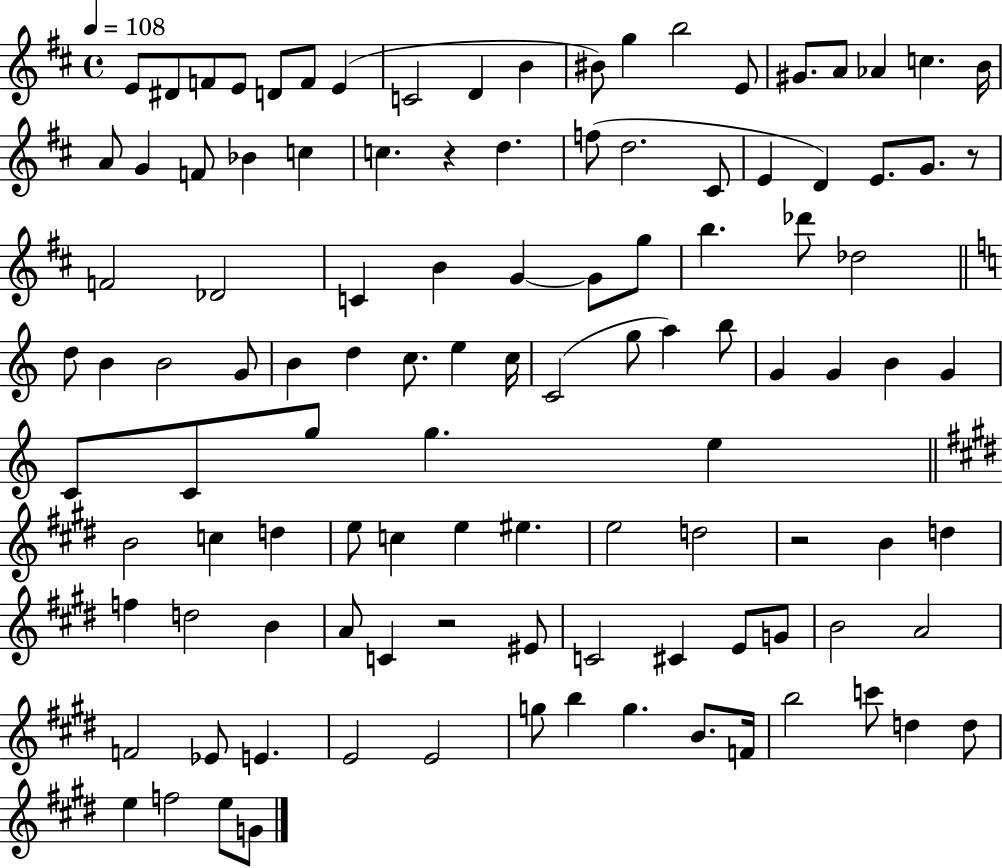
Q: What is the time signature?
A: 4/4